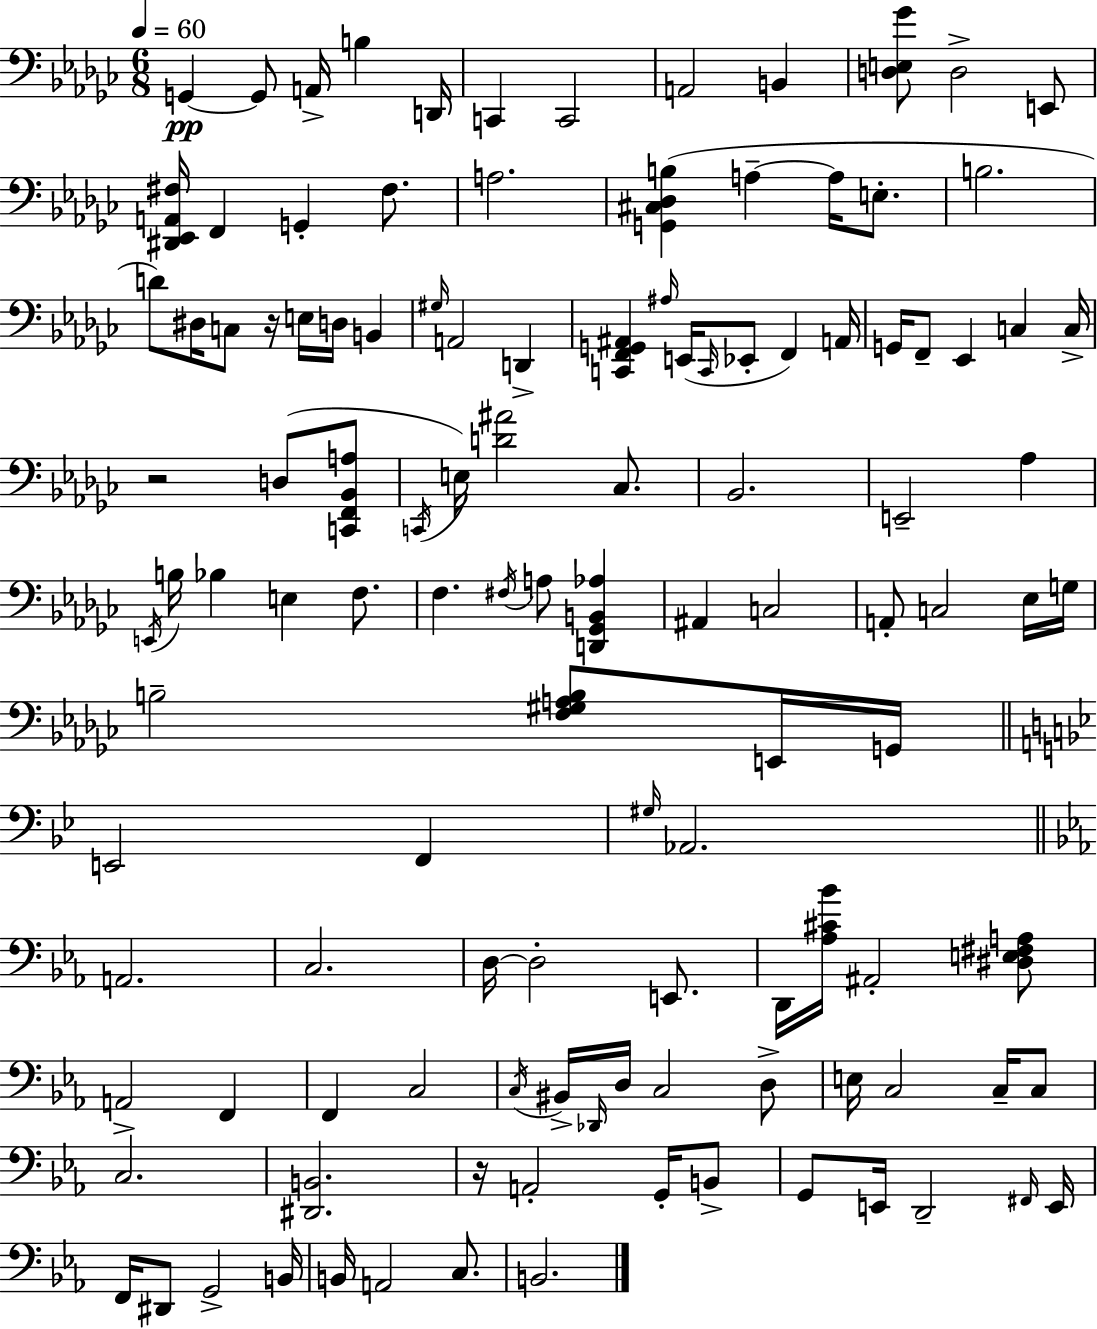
X:1
T:
M:6/8
L:1/8
Q:1/4=60
K:Ebm clef=bass
!pp!=G,,2- =G,, !accent!=A,,/2 =B,2 =D,,/2 | =C,,2 =C,,4 | =A,,4 =B,,2 | [=D,=E,G] !accent!=D,4 =E,, |
[^D,,E,,=A,,^F,]/2 =F,,2 .=G,,2 ^F,3/2 | =A,6 | ([=G,,^C,D,=B,]2 !tenuto!=A,2- =A,/2 .=E,3/2 | =B,6 |
=D) ^D,/2 =C, z/2 =E,/2 =D,/2 =B,,2 | {^G,/2} =A,,4 !accent!=D,,2 | [=C,,F,,=G,,^A,,]2 {^A,/2} (=E,,/2 {=C,,/2} ._E,, F,,2) =A,,/2 | =G,,/2 !tenuto!F,, E,,2 =C,2 !accent!=C,/2 |
z4 (=D, [=C,,F,,B,,=A,] | {/=C,,/2} =E,/2) [=D^A]4 _C,3/2 | B,,6 | !tenuto!=E,,4 A,2 |
{/=E,,/2} =B,/2 _B,2 =E,2 F,3/2 | F,3 {/^F,/2} =A, [=D,,G,,=B,,_A,]2 | ^A,,2 =C,4 | .=A,, =C,4 E,/2 =G,/2 |
!tenuto!=B,4 [F,^G,=A,=B,] =E,,/2 =G,,/2 ||
K:Bb clef=bass
=E,,4 F,,2 | {^G,/2} _A,,6 ||
K:Cm clef=bass
=A,,6 | C,6 | D,/2- .D,4 =E,,3/2 | D,,/2 [A,^CB]/2 .^A,,4 [^D,=E,^F,=A,] |
!accent!=A,,4 F,,2 | F,,2 C,4 | {/C,/2} !accent!^B,,/2 {_D,,/2} =D,/2 C,4 !accent!=D, | =E,/2 C,4 !tenuto!C,/2 C, |
C,6 | [^D,,=B,,]6 | z/2 .=A,,4 .G,,/2 !accent!=B,, | G,, =E,,/2 !tenuto!D,,4 {^F,,/2} =E,,/2 |
F,,/2 ^D,, !accent!G,,4 =B,,/2 | =B,,/2 =A,,4 C,3/2 | =B,,6 |]